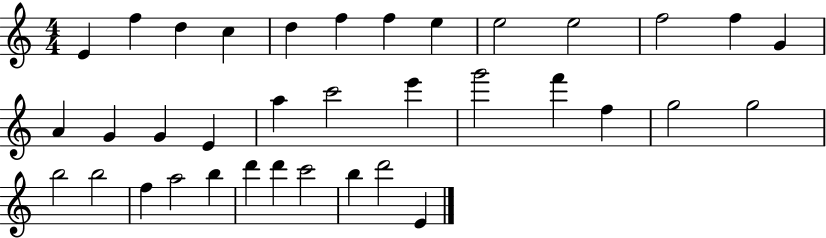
X:1
T:
M:4/4
L:1/8
K:C
E2 f2 d2 c2 | d2 f2 f2 e2 | e4 e4 | f4 f2 G2 |
A2 G2 G2 E2 | a2 c'4 e'2 | g'4 f'2 f2 | g4 g4 |
b4 b4 | f2 a4 b2 | d'2 d'2 c'4 | b2 d'4 E2 |]